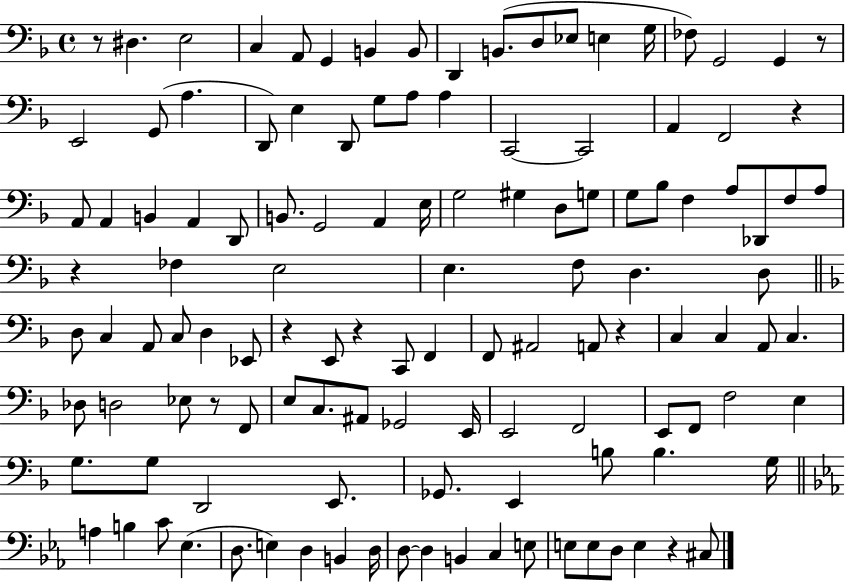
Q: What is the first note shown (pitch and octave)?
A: D#3